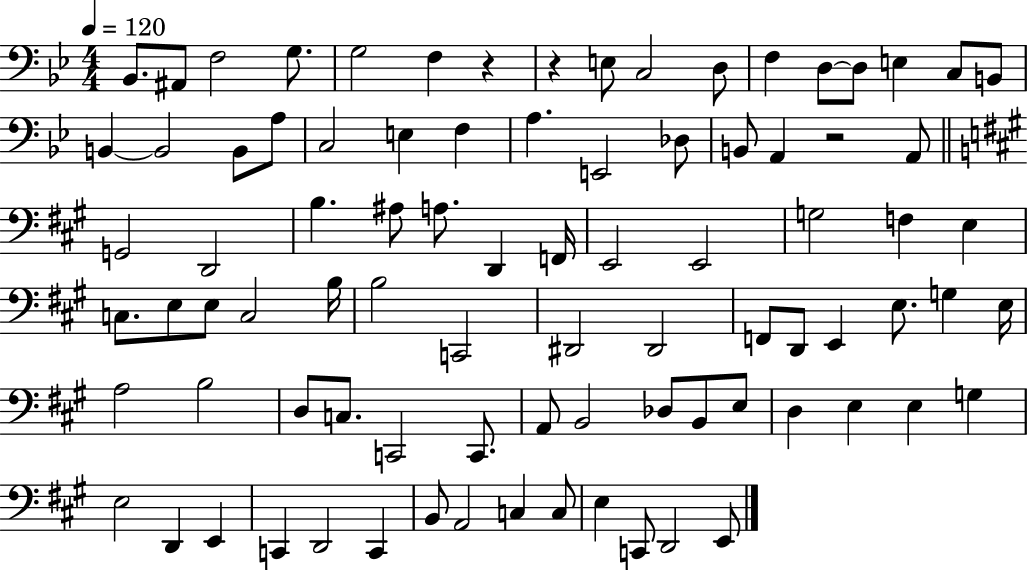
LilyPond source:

{
  \clef bass
  \numericTimeSignature
  \time 4/4
  \key bes \major
  \tempo 4 = 120
  bes,8. ais,8 f2 g8. | g2 f4 r4 | r4 e8 c2 d8 | f4 d8~ d8 e4 c8 b,8 | \break b,4~ b,2 b,8 a8 | c2 e4 f4 | a4. e,2 des8 | b,8 a,4 r2 a,8 | \break \bar "||" \break \key a \major g,2 d,2 | b4. ais8 a8. d,4 f,16 | e,2 e,2 | g2 f4 e4 | \break c8. e8 e8 c2 b16 | b2 c,2 | dis,2 dis,2 | f,8 d,8 e,4 e8. g4 e16 | \break a2 b2 | d8 c8. c,2 c,8. | a,8 b,2 des8 b,8 e8 | d4 e4 e4 g4 | \break e2 d,4 e,4 | c,4 d,2 c,4 | b,8 a,2 c4 c8 | e4 c,8 d,2 e,8 | \break \bar "|."
}